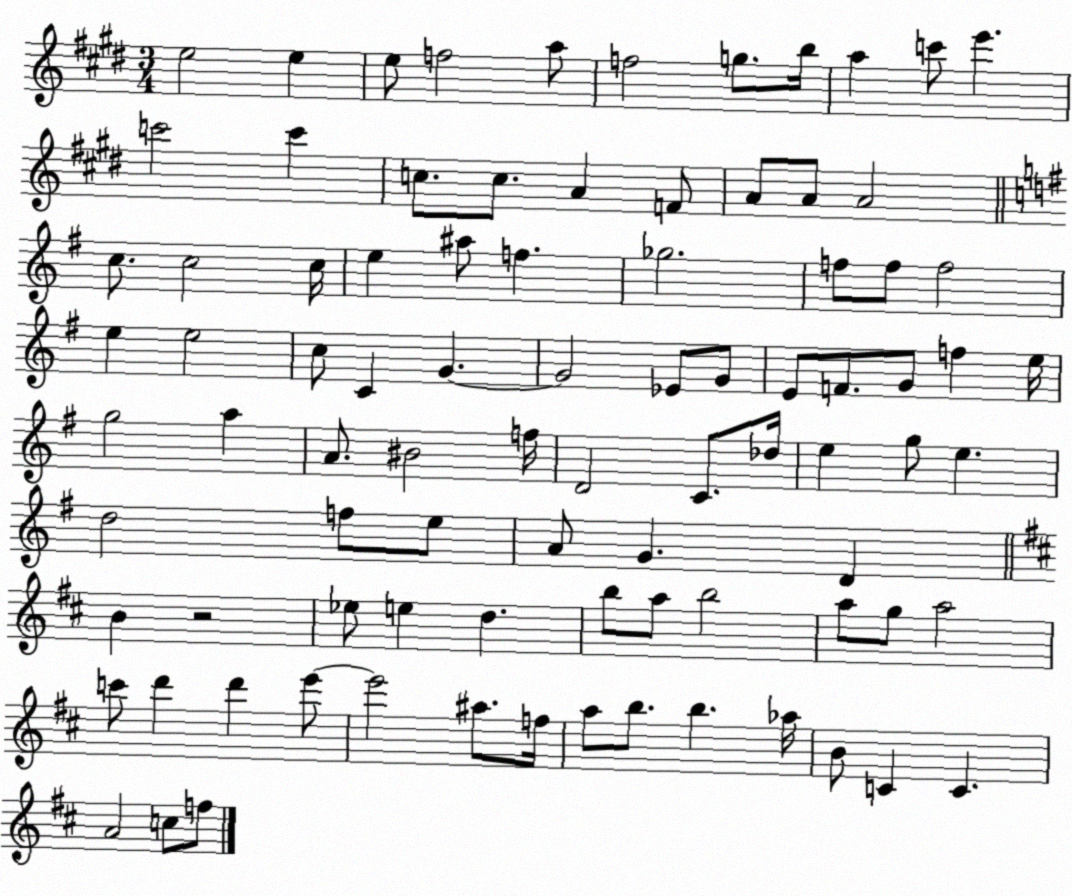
X:1
T:
M:3/4
L:1/8
K:E
e4 e2 | e =f4 a | =f4 =g3/2 b/2 | a2 =c' e'3 |
=c'4 =c'2 | =c3/2 =c3/2 A2 =F | A A A4 ||
K:G
c3/2 c4 c/2 | e2 ^a =f3 | _g6 | =f =f =f4 |
e2 e4 | c C2 G3- | G4 _E G | E =F3/2 G =f2 e/2 |
g4 a2 | A3/2 ^B4 =f/2 | D4 C3/2 _d/2 | e2 g e3 |
d4 =f e | A G3 D2 ||
K:D
B2 z4 | _e =e2 d3 | b a b4 | a g a4 |
=c' d'2 d'2 e'- | e'4 ^a3/2 =f/2 | a b3/2 b3 _a/2 | B =C2 =C3 |
A4 =c =f |]